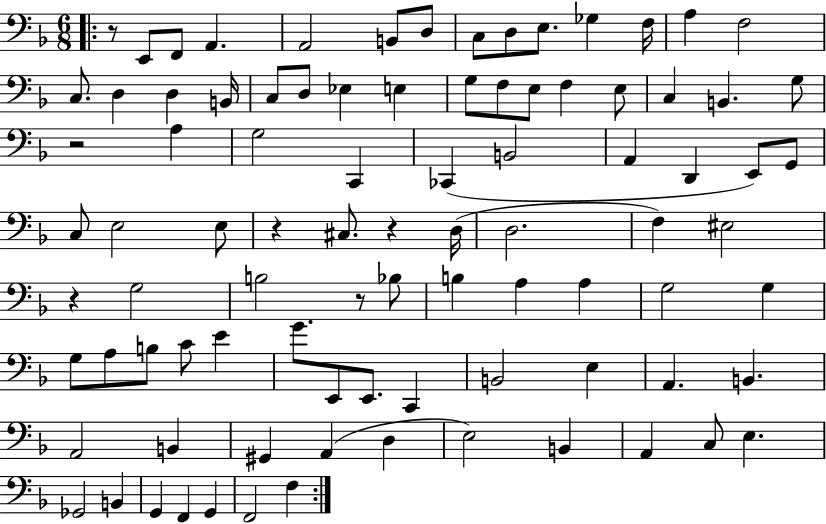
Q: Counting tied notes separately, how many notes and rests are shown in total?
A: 90